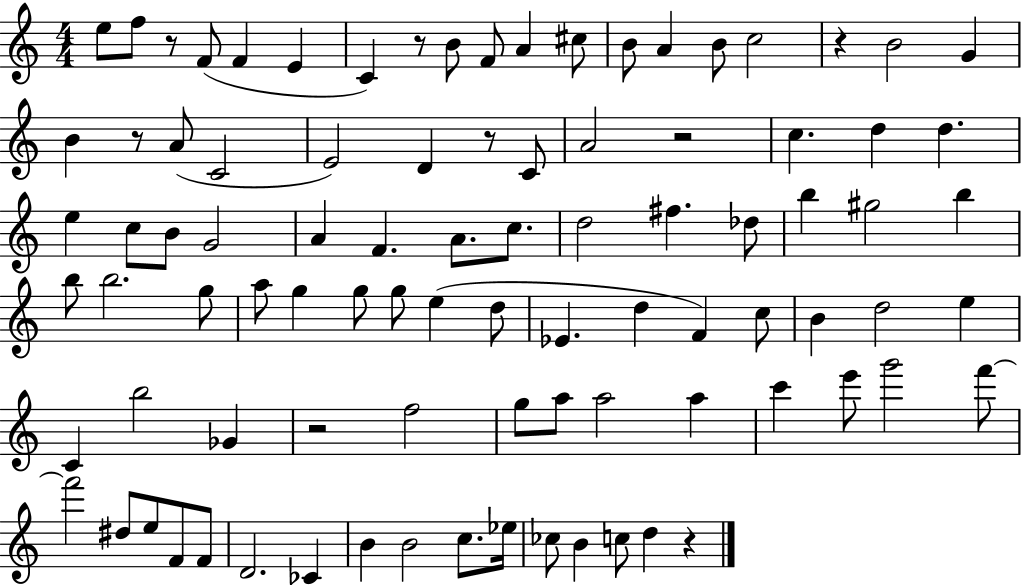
X:1
T:
M:4/4
L:1/8
K:C
e f z (F F2 E2 | C2) z B F A2 ^c | B A2 B c4 | z2 B4 G2 |
B2 z (A C4 | E4) D2 z C | A4 z4 | c3 d2 d3 |
e2 c B G4 | A2 F3 A3/2 c3/2 | d4 ^f3 _d | b2 ^g4 b2 |
b b6 g | a g2 g g (e2 d | _E3 d2 F2) c | B2 d4 e2 |
C2 b4 _G2 | z4 f4 | g a a4 a2 | c'2 e' g'4 f'- |
f'4 ^d e F F | D6 _C2 | B2 B4 c3/2 _e/2 | _c B2 =c d2 z2 |]